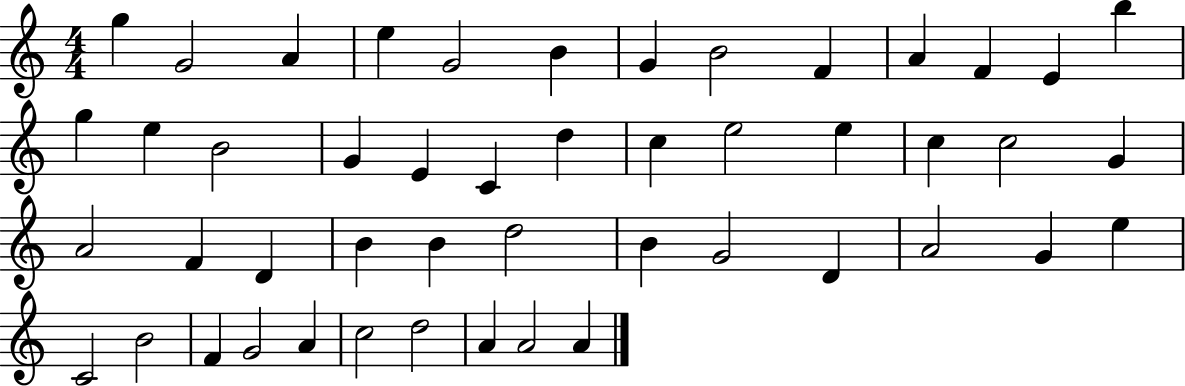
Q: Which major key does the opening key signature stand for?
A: C major